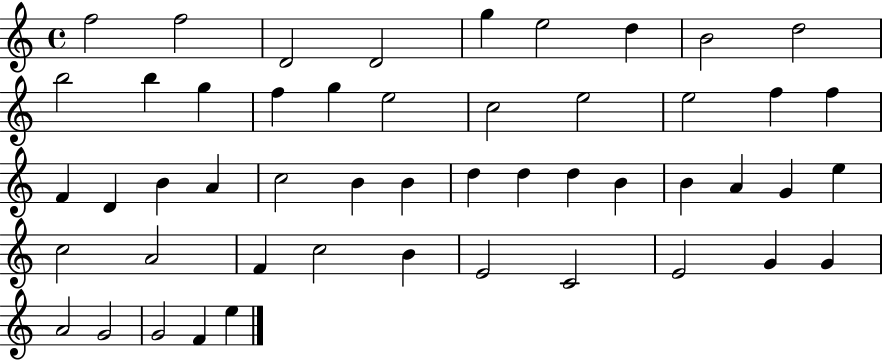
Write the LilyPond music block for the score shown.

{
  \clef treble
  \time 4/4
  \defaultTimeSignature
  \key c \major
  f''2 f''2 | d'2 d'2 | g''4 e''2 d''4 | b'2 d''2 | \break b''2 b''4 g''4 | f''4 g''4 e''2 | c''2 e''2 | e''2 f''4 f''4 | \break f'4 d'4 b'4 a'4 | c''2 b'4 b'4 | d''4 d''4 d''4 b'4 | b'4 a'4 g'4 e''4 | \break c''2 a'2 | f'4 c''2 b'4 | e'2 c'2 | e'2 g'4 g'4 | \break a'2 g'2 | g'2 f'4 e''4 | \bar "|."
}